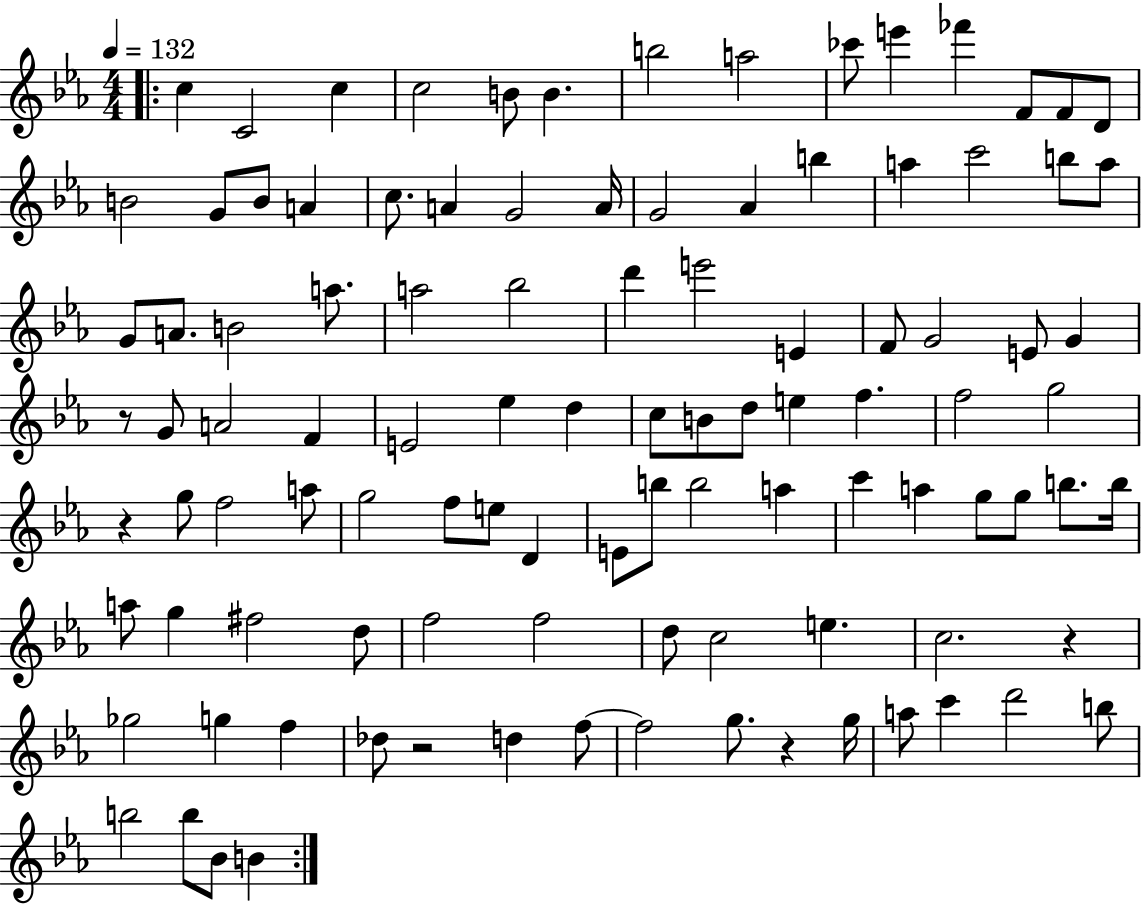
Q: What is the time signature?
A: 4/4